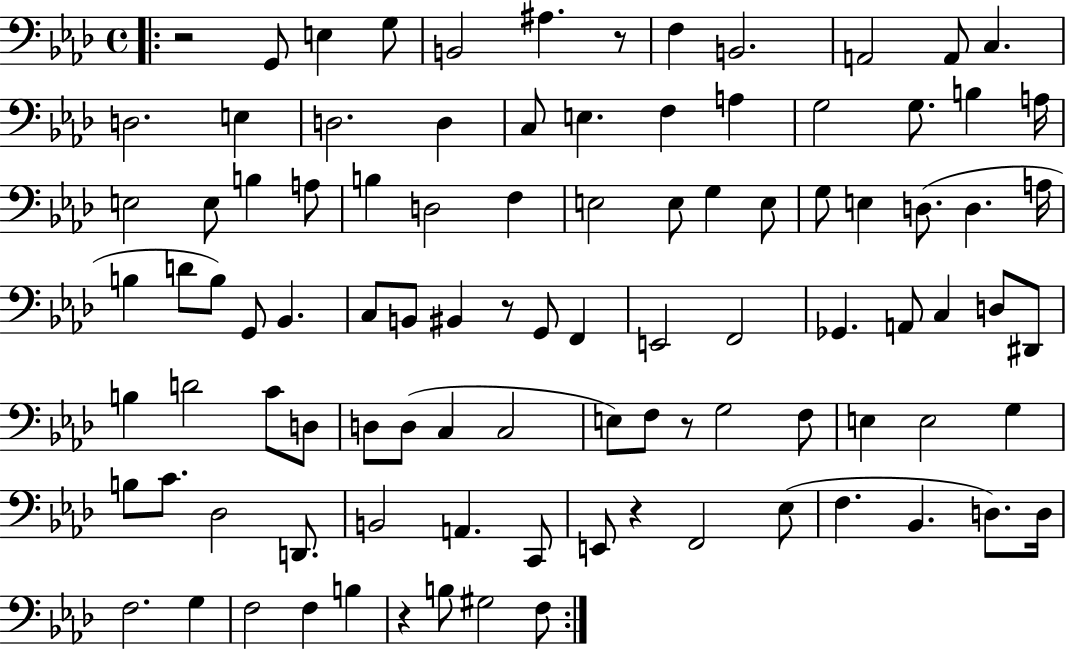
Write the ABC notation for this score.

X:1
T:
M:C
L:1/8
K:Ab clef=bass
|: z4 G,, =E,2 G, | =B,,4 ^A,3 z | F,2 =B,,6 | =A,,4 =A,, C,3 |
=D,6 =E,2 | =D,6 =D,2 | C, =E,3 F,2 =A,2 | G,4 G,3/2 =B,2 =A,/2 |
=E,4 =E, =B,2 =A, | =B,2 =D,4 F,2 | =E,4 =E, G,2 =E, | G, =E,2 (=D,3/2 =D,3 =A,/2 |
=B,2 =D =B,) G,, _B,,3 | C, =B,, ^B,,2 z G,, F,,2 | =E,,4 F,,4 | _G,,3 =A,, C,2 =D, ^D,, |
=B,2 =D4 C =D, | =D, (=D, C,2 C,4 | =E,) F, z G,4 F, | =E,2 =E,4 G,2 |
=B, C3/2 D,4 =D,,3/2 | =B,,4 =A,,3 C,, | =E,, z2 F,,4 (_E, | F,3 B,,3 =D,3/2) =D,/2 |
F,6 G,2 | F,4 F,2 =B,2 | z2 =B, ^G,4 F, :|